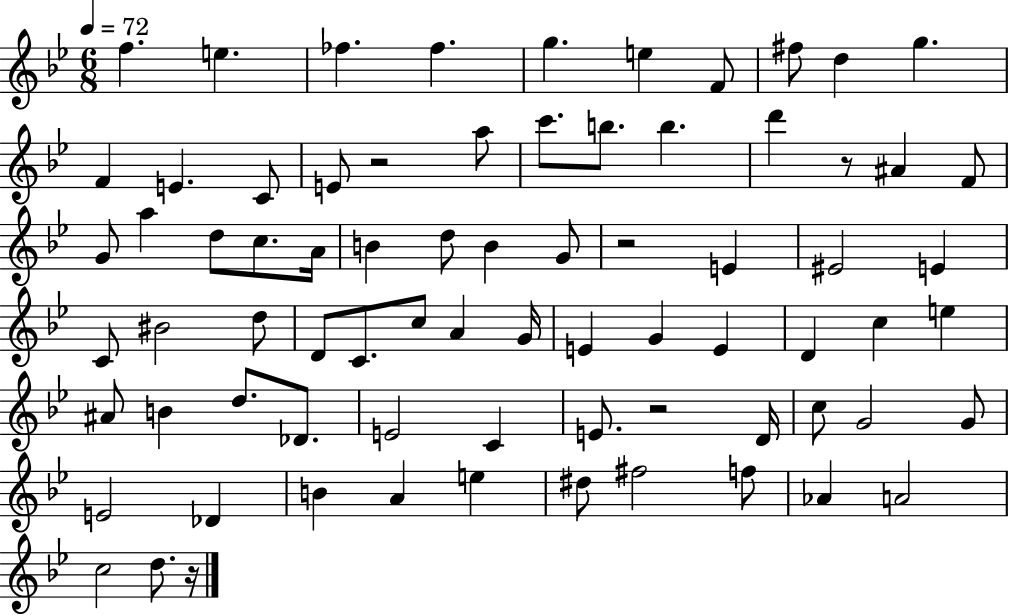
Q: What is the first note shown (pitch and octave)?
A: F5